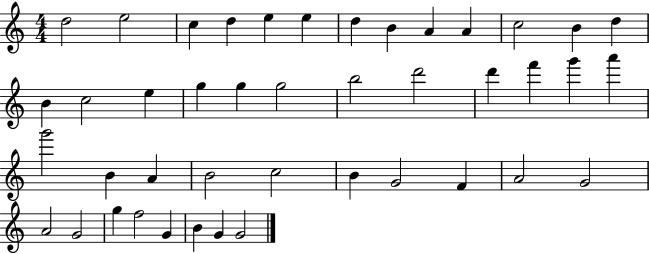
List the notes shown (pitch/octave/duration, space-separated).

D5/h E5/h C5/q D5/q E5/q E5/q D5/q B4/q A4/q A4/q C5/h B4/q D5/q B4/q C5/h E5/q G5/q G5/q G5/h B5/h D6/h D6/q F6/q G6/q A6/q G6/h B4/q A4/q B4/h C5/h B4/q G4/h F4/q A4/h G4/h A4/h G4/h G5/q F5/h G4/q B4/q G4/q G4/h